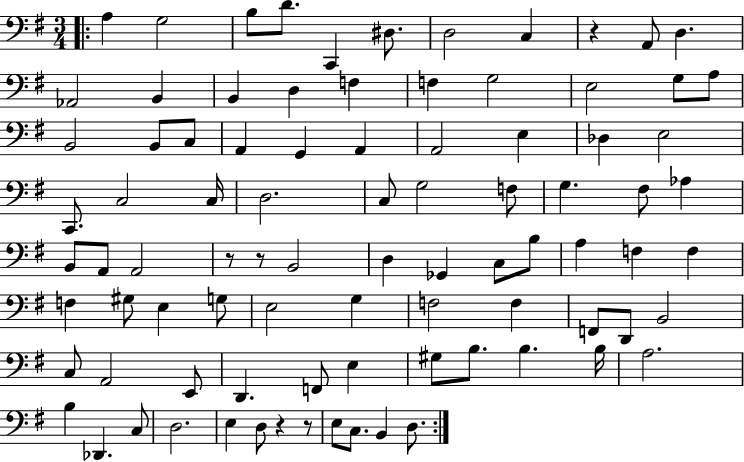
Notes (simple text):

A3/q G3/h B3/e D4/e. C2/q D#3/e. D3/h C3/q R/q A2/e D3/q. Ab2/h B2/q B2/q D3/q F3/q F3/q G3/h E3/h G3/e A3/e B2/h B2/e C3/e A2/q G2/q A2/q A2/h E3/q Db3/q E3/h C2/e. C3/h C3/s D3/h. C3/e G3/h F3/e G3/q. F#3/e Ab3/q B2/e A2/e A2/h R/e R/e B2/h D3/q Gb2/q C3/e B3/e A3/q F3/q F3/q F3/q G#3/e E3/q G3/e E3/h G3/q F3/h F3/q F2/e D2/e B2/h C3/e A2/h E2/e D2/q. F2/e E3/q G#3/e B3/e. B3/q. B3/s A3/h. B3/q Db2/q. C3/e D3/h. E3/q D3/e R/q R/e E3/e C3/e. B2/q D3/e.